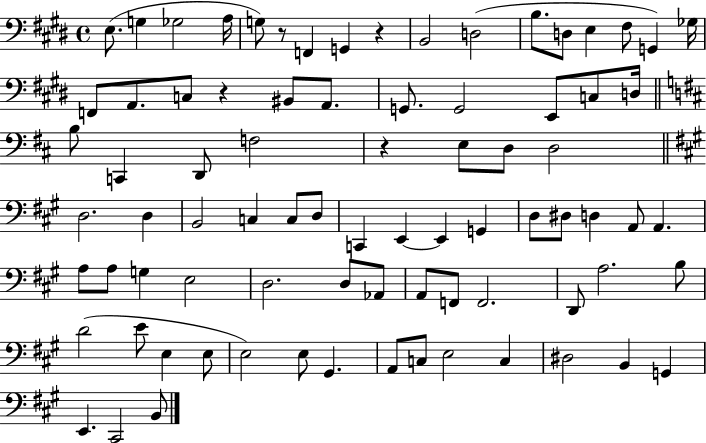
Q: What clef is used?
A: bass